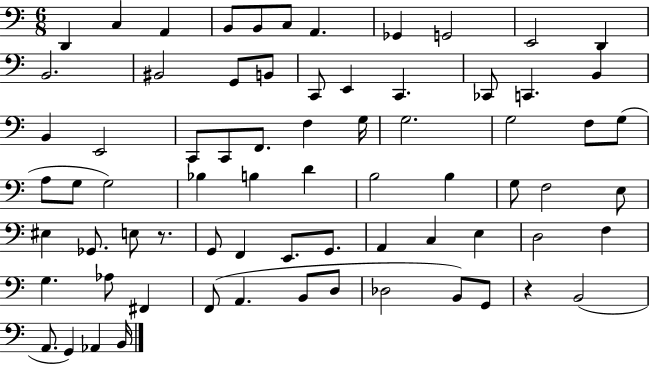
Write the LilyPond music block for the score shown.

{
  \clef bass
  \numericTimeSignature
  \time 6/8
  \key c \major
  d,4 c4 a,4 | b,8 b,8 c8 a,4. | ges,4 g,2 | e,2 d,4 | \break b,2. | bis,2 g,8 b,8 | c,8 e,4 c,4. | ces,8 c,4. b,4 | \break b,4 e,2 | c,8 c,8 f,8. f4 g16 | g2. | g2 f8 g8( | \break a8 g8 g2) | bes4 b4 d'4 | b2 b4 | g8 f2 e8 | \break eis4 ges,8. e8 r8. | g,8 f,4 e,8. g,8. | a,4 c4 e4 | d2 f4 | \break g4. aes8 fis,4 | f,8( a,4. b,8 d8 | des2 b,8) g,8 | r4 b,2( | \break a,8. g,4) aes,4 b,16 | \bar "|."
}